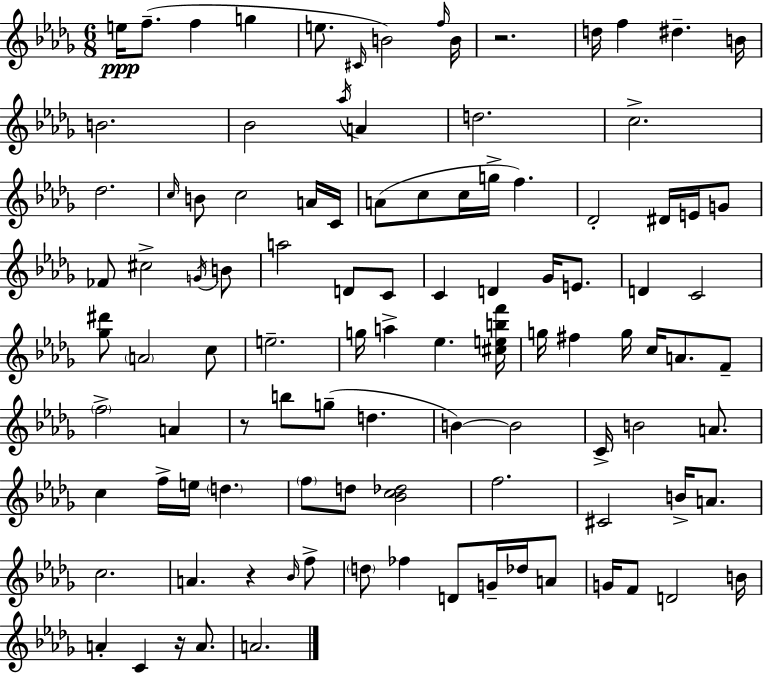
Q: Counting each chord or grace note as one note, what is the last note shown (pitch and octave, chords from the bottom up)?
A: A4